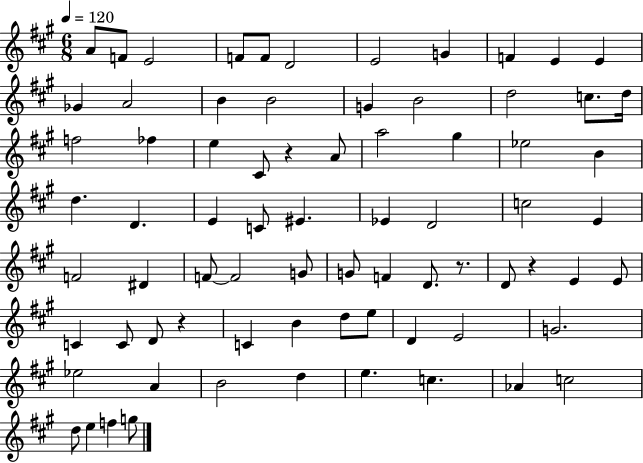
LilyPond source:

{
  \clef treble
  \numericTimeSignature
  \time 6/8
  \key a \major
  \tempo 4 = 120
  a'8 f'8 e'2 | f'8 f'8 d'2 | e'2 g'4 | f'4 e'4 e'4 | \break ges'4 a'2 | b'4 b'2 | g'4 b'2 | d''2 c''8. d''16 | \break f''2 fes''4 | e''4 cis'8 r4 a'8 | a''2 gis''4 | ees''2 b'4 | \break d''4. d'4. | e'4 c'8 eis'4. | ees'4 d'2 | c''2 e'4 | \break f'2 dis'4 | f'8~ f'2 g'8 | g'8 f'4 d'8. r8. | d'8 r4 e'4 e'8 | \break c'4 c'8 d'8 r4 | c'4 b'4 d''8 e''8 | d'4 e'2 | g'2. | \break ees''2 a'4 | b'2 d''4 | e''4. c''4. | aes'4 c''2 | \break d''8 e''4 f''4 g''8 | \bar "|."
}